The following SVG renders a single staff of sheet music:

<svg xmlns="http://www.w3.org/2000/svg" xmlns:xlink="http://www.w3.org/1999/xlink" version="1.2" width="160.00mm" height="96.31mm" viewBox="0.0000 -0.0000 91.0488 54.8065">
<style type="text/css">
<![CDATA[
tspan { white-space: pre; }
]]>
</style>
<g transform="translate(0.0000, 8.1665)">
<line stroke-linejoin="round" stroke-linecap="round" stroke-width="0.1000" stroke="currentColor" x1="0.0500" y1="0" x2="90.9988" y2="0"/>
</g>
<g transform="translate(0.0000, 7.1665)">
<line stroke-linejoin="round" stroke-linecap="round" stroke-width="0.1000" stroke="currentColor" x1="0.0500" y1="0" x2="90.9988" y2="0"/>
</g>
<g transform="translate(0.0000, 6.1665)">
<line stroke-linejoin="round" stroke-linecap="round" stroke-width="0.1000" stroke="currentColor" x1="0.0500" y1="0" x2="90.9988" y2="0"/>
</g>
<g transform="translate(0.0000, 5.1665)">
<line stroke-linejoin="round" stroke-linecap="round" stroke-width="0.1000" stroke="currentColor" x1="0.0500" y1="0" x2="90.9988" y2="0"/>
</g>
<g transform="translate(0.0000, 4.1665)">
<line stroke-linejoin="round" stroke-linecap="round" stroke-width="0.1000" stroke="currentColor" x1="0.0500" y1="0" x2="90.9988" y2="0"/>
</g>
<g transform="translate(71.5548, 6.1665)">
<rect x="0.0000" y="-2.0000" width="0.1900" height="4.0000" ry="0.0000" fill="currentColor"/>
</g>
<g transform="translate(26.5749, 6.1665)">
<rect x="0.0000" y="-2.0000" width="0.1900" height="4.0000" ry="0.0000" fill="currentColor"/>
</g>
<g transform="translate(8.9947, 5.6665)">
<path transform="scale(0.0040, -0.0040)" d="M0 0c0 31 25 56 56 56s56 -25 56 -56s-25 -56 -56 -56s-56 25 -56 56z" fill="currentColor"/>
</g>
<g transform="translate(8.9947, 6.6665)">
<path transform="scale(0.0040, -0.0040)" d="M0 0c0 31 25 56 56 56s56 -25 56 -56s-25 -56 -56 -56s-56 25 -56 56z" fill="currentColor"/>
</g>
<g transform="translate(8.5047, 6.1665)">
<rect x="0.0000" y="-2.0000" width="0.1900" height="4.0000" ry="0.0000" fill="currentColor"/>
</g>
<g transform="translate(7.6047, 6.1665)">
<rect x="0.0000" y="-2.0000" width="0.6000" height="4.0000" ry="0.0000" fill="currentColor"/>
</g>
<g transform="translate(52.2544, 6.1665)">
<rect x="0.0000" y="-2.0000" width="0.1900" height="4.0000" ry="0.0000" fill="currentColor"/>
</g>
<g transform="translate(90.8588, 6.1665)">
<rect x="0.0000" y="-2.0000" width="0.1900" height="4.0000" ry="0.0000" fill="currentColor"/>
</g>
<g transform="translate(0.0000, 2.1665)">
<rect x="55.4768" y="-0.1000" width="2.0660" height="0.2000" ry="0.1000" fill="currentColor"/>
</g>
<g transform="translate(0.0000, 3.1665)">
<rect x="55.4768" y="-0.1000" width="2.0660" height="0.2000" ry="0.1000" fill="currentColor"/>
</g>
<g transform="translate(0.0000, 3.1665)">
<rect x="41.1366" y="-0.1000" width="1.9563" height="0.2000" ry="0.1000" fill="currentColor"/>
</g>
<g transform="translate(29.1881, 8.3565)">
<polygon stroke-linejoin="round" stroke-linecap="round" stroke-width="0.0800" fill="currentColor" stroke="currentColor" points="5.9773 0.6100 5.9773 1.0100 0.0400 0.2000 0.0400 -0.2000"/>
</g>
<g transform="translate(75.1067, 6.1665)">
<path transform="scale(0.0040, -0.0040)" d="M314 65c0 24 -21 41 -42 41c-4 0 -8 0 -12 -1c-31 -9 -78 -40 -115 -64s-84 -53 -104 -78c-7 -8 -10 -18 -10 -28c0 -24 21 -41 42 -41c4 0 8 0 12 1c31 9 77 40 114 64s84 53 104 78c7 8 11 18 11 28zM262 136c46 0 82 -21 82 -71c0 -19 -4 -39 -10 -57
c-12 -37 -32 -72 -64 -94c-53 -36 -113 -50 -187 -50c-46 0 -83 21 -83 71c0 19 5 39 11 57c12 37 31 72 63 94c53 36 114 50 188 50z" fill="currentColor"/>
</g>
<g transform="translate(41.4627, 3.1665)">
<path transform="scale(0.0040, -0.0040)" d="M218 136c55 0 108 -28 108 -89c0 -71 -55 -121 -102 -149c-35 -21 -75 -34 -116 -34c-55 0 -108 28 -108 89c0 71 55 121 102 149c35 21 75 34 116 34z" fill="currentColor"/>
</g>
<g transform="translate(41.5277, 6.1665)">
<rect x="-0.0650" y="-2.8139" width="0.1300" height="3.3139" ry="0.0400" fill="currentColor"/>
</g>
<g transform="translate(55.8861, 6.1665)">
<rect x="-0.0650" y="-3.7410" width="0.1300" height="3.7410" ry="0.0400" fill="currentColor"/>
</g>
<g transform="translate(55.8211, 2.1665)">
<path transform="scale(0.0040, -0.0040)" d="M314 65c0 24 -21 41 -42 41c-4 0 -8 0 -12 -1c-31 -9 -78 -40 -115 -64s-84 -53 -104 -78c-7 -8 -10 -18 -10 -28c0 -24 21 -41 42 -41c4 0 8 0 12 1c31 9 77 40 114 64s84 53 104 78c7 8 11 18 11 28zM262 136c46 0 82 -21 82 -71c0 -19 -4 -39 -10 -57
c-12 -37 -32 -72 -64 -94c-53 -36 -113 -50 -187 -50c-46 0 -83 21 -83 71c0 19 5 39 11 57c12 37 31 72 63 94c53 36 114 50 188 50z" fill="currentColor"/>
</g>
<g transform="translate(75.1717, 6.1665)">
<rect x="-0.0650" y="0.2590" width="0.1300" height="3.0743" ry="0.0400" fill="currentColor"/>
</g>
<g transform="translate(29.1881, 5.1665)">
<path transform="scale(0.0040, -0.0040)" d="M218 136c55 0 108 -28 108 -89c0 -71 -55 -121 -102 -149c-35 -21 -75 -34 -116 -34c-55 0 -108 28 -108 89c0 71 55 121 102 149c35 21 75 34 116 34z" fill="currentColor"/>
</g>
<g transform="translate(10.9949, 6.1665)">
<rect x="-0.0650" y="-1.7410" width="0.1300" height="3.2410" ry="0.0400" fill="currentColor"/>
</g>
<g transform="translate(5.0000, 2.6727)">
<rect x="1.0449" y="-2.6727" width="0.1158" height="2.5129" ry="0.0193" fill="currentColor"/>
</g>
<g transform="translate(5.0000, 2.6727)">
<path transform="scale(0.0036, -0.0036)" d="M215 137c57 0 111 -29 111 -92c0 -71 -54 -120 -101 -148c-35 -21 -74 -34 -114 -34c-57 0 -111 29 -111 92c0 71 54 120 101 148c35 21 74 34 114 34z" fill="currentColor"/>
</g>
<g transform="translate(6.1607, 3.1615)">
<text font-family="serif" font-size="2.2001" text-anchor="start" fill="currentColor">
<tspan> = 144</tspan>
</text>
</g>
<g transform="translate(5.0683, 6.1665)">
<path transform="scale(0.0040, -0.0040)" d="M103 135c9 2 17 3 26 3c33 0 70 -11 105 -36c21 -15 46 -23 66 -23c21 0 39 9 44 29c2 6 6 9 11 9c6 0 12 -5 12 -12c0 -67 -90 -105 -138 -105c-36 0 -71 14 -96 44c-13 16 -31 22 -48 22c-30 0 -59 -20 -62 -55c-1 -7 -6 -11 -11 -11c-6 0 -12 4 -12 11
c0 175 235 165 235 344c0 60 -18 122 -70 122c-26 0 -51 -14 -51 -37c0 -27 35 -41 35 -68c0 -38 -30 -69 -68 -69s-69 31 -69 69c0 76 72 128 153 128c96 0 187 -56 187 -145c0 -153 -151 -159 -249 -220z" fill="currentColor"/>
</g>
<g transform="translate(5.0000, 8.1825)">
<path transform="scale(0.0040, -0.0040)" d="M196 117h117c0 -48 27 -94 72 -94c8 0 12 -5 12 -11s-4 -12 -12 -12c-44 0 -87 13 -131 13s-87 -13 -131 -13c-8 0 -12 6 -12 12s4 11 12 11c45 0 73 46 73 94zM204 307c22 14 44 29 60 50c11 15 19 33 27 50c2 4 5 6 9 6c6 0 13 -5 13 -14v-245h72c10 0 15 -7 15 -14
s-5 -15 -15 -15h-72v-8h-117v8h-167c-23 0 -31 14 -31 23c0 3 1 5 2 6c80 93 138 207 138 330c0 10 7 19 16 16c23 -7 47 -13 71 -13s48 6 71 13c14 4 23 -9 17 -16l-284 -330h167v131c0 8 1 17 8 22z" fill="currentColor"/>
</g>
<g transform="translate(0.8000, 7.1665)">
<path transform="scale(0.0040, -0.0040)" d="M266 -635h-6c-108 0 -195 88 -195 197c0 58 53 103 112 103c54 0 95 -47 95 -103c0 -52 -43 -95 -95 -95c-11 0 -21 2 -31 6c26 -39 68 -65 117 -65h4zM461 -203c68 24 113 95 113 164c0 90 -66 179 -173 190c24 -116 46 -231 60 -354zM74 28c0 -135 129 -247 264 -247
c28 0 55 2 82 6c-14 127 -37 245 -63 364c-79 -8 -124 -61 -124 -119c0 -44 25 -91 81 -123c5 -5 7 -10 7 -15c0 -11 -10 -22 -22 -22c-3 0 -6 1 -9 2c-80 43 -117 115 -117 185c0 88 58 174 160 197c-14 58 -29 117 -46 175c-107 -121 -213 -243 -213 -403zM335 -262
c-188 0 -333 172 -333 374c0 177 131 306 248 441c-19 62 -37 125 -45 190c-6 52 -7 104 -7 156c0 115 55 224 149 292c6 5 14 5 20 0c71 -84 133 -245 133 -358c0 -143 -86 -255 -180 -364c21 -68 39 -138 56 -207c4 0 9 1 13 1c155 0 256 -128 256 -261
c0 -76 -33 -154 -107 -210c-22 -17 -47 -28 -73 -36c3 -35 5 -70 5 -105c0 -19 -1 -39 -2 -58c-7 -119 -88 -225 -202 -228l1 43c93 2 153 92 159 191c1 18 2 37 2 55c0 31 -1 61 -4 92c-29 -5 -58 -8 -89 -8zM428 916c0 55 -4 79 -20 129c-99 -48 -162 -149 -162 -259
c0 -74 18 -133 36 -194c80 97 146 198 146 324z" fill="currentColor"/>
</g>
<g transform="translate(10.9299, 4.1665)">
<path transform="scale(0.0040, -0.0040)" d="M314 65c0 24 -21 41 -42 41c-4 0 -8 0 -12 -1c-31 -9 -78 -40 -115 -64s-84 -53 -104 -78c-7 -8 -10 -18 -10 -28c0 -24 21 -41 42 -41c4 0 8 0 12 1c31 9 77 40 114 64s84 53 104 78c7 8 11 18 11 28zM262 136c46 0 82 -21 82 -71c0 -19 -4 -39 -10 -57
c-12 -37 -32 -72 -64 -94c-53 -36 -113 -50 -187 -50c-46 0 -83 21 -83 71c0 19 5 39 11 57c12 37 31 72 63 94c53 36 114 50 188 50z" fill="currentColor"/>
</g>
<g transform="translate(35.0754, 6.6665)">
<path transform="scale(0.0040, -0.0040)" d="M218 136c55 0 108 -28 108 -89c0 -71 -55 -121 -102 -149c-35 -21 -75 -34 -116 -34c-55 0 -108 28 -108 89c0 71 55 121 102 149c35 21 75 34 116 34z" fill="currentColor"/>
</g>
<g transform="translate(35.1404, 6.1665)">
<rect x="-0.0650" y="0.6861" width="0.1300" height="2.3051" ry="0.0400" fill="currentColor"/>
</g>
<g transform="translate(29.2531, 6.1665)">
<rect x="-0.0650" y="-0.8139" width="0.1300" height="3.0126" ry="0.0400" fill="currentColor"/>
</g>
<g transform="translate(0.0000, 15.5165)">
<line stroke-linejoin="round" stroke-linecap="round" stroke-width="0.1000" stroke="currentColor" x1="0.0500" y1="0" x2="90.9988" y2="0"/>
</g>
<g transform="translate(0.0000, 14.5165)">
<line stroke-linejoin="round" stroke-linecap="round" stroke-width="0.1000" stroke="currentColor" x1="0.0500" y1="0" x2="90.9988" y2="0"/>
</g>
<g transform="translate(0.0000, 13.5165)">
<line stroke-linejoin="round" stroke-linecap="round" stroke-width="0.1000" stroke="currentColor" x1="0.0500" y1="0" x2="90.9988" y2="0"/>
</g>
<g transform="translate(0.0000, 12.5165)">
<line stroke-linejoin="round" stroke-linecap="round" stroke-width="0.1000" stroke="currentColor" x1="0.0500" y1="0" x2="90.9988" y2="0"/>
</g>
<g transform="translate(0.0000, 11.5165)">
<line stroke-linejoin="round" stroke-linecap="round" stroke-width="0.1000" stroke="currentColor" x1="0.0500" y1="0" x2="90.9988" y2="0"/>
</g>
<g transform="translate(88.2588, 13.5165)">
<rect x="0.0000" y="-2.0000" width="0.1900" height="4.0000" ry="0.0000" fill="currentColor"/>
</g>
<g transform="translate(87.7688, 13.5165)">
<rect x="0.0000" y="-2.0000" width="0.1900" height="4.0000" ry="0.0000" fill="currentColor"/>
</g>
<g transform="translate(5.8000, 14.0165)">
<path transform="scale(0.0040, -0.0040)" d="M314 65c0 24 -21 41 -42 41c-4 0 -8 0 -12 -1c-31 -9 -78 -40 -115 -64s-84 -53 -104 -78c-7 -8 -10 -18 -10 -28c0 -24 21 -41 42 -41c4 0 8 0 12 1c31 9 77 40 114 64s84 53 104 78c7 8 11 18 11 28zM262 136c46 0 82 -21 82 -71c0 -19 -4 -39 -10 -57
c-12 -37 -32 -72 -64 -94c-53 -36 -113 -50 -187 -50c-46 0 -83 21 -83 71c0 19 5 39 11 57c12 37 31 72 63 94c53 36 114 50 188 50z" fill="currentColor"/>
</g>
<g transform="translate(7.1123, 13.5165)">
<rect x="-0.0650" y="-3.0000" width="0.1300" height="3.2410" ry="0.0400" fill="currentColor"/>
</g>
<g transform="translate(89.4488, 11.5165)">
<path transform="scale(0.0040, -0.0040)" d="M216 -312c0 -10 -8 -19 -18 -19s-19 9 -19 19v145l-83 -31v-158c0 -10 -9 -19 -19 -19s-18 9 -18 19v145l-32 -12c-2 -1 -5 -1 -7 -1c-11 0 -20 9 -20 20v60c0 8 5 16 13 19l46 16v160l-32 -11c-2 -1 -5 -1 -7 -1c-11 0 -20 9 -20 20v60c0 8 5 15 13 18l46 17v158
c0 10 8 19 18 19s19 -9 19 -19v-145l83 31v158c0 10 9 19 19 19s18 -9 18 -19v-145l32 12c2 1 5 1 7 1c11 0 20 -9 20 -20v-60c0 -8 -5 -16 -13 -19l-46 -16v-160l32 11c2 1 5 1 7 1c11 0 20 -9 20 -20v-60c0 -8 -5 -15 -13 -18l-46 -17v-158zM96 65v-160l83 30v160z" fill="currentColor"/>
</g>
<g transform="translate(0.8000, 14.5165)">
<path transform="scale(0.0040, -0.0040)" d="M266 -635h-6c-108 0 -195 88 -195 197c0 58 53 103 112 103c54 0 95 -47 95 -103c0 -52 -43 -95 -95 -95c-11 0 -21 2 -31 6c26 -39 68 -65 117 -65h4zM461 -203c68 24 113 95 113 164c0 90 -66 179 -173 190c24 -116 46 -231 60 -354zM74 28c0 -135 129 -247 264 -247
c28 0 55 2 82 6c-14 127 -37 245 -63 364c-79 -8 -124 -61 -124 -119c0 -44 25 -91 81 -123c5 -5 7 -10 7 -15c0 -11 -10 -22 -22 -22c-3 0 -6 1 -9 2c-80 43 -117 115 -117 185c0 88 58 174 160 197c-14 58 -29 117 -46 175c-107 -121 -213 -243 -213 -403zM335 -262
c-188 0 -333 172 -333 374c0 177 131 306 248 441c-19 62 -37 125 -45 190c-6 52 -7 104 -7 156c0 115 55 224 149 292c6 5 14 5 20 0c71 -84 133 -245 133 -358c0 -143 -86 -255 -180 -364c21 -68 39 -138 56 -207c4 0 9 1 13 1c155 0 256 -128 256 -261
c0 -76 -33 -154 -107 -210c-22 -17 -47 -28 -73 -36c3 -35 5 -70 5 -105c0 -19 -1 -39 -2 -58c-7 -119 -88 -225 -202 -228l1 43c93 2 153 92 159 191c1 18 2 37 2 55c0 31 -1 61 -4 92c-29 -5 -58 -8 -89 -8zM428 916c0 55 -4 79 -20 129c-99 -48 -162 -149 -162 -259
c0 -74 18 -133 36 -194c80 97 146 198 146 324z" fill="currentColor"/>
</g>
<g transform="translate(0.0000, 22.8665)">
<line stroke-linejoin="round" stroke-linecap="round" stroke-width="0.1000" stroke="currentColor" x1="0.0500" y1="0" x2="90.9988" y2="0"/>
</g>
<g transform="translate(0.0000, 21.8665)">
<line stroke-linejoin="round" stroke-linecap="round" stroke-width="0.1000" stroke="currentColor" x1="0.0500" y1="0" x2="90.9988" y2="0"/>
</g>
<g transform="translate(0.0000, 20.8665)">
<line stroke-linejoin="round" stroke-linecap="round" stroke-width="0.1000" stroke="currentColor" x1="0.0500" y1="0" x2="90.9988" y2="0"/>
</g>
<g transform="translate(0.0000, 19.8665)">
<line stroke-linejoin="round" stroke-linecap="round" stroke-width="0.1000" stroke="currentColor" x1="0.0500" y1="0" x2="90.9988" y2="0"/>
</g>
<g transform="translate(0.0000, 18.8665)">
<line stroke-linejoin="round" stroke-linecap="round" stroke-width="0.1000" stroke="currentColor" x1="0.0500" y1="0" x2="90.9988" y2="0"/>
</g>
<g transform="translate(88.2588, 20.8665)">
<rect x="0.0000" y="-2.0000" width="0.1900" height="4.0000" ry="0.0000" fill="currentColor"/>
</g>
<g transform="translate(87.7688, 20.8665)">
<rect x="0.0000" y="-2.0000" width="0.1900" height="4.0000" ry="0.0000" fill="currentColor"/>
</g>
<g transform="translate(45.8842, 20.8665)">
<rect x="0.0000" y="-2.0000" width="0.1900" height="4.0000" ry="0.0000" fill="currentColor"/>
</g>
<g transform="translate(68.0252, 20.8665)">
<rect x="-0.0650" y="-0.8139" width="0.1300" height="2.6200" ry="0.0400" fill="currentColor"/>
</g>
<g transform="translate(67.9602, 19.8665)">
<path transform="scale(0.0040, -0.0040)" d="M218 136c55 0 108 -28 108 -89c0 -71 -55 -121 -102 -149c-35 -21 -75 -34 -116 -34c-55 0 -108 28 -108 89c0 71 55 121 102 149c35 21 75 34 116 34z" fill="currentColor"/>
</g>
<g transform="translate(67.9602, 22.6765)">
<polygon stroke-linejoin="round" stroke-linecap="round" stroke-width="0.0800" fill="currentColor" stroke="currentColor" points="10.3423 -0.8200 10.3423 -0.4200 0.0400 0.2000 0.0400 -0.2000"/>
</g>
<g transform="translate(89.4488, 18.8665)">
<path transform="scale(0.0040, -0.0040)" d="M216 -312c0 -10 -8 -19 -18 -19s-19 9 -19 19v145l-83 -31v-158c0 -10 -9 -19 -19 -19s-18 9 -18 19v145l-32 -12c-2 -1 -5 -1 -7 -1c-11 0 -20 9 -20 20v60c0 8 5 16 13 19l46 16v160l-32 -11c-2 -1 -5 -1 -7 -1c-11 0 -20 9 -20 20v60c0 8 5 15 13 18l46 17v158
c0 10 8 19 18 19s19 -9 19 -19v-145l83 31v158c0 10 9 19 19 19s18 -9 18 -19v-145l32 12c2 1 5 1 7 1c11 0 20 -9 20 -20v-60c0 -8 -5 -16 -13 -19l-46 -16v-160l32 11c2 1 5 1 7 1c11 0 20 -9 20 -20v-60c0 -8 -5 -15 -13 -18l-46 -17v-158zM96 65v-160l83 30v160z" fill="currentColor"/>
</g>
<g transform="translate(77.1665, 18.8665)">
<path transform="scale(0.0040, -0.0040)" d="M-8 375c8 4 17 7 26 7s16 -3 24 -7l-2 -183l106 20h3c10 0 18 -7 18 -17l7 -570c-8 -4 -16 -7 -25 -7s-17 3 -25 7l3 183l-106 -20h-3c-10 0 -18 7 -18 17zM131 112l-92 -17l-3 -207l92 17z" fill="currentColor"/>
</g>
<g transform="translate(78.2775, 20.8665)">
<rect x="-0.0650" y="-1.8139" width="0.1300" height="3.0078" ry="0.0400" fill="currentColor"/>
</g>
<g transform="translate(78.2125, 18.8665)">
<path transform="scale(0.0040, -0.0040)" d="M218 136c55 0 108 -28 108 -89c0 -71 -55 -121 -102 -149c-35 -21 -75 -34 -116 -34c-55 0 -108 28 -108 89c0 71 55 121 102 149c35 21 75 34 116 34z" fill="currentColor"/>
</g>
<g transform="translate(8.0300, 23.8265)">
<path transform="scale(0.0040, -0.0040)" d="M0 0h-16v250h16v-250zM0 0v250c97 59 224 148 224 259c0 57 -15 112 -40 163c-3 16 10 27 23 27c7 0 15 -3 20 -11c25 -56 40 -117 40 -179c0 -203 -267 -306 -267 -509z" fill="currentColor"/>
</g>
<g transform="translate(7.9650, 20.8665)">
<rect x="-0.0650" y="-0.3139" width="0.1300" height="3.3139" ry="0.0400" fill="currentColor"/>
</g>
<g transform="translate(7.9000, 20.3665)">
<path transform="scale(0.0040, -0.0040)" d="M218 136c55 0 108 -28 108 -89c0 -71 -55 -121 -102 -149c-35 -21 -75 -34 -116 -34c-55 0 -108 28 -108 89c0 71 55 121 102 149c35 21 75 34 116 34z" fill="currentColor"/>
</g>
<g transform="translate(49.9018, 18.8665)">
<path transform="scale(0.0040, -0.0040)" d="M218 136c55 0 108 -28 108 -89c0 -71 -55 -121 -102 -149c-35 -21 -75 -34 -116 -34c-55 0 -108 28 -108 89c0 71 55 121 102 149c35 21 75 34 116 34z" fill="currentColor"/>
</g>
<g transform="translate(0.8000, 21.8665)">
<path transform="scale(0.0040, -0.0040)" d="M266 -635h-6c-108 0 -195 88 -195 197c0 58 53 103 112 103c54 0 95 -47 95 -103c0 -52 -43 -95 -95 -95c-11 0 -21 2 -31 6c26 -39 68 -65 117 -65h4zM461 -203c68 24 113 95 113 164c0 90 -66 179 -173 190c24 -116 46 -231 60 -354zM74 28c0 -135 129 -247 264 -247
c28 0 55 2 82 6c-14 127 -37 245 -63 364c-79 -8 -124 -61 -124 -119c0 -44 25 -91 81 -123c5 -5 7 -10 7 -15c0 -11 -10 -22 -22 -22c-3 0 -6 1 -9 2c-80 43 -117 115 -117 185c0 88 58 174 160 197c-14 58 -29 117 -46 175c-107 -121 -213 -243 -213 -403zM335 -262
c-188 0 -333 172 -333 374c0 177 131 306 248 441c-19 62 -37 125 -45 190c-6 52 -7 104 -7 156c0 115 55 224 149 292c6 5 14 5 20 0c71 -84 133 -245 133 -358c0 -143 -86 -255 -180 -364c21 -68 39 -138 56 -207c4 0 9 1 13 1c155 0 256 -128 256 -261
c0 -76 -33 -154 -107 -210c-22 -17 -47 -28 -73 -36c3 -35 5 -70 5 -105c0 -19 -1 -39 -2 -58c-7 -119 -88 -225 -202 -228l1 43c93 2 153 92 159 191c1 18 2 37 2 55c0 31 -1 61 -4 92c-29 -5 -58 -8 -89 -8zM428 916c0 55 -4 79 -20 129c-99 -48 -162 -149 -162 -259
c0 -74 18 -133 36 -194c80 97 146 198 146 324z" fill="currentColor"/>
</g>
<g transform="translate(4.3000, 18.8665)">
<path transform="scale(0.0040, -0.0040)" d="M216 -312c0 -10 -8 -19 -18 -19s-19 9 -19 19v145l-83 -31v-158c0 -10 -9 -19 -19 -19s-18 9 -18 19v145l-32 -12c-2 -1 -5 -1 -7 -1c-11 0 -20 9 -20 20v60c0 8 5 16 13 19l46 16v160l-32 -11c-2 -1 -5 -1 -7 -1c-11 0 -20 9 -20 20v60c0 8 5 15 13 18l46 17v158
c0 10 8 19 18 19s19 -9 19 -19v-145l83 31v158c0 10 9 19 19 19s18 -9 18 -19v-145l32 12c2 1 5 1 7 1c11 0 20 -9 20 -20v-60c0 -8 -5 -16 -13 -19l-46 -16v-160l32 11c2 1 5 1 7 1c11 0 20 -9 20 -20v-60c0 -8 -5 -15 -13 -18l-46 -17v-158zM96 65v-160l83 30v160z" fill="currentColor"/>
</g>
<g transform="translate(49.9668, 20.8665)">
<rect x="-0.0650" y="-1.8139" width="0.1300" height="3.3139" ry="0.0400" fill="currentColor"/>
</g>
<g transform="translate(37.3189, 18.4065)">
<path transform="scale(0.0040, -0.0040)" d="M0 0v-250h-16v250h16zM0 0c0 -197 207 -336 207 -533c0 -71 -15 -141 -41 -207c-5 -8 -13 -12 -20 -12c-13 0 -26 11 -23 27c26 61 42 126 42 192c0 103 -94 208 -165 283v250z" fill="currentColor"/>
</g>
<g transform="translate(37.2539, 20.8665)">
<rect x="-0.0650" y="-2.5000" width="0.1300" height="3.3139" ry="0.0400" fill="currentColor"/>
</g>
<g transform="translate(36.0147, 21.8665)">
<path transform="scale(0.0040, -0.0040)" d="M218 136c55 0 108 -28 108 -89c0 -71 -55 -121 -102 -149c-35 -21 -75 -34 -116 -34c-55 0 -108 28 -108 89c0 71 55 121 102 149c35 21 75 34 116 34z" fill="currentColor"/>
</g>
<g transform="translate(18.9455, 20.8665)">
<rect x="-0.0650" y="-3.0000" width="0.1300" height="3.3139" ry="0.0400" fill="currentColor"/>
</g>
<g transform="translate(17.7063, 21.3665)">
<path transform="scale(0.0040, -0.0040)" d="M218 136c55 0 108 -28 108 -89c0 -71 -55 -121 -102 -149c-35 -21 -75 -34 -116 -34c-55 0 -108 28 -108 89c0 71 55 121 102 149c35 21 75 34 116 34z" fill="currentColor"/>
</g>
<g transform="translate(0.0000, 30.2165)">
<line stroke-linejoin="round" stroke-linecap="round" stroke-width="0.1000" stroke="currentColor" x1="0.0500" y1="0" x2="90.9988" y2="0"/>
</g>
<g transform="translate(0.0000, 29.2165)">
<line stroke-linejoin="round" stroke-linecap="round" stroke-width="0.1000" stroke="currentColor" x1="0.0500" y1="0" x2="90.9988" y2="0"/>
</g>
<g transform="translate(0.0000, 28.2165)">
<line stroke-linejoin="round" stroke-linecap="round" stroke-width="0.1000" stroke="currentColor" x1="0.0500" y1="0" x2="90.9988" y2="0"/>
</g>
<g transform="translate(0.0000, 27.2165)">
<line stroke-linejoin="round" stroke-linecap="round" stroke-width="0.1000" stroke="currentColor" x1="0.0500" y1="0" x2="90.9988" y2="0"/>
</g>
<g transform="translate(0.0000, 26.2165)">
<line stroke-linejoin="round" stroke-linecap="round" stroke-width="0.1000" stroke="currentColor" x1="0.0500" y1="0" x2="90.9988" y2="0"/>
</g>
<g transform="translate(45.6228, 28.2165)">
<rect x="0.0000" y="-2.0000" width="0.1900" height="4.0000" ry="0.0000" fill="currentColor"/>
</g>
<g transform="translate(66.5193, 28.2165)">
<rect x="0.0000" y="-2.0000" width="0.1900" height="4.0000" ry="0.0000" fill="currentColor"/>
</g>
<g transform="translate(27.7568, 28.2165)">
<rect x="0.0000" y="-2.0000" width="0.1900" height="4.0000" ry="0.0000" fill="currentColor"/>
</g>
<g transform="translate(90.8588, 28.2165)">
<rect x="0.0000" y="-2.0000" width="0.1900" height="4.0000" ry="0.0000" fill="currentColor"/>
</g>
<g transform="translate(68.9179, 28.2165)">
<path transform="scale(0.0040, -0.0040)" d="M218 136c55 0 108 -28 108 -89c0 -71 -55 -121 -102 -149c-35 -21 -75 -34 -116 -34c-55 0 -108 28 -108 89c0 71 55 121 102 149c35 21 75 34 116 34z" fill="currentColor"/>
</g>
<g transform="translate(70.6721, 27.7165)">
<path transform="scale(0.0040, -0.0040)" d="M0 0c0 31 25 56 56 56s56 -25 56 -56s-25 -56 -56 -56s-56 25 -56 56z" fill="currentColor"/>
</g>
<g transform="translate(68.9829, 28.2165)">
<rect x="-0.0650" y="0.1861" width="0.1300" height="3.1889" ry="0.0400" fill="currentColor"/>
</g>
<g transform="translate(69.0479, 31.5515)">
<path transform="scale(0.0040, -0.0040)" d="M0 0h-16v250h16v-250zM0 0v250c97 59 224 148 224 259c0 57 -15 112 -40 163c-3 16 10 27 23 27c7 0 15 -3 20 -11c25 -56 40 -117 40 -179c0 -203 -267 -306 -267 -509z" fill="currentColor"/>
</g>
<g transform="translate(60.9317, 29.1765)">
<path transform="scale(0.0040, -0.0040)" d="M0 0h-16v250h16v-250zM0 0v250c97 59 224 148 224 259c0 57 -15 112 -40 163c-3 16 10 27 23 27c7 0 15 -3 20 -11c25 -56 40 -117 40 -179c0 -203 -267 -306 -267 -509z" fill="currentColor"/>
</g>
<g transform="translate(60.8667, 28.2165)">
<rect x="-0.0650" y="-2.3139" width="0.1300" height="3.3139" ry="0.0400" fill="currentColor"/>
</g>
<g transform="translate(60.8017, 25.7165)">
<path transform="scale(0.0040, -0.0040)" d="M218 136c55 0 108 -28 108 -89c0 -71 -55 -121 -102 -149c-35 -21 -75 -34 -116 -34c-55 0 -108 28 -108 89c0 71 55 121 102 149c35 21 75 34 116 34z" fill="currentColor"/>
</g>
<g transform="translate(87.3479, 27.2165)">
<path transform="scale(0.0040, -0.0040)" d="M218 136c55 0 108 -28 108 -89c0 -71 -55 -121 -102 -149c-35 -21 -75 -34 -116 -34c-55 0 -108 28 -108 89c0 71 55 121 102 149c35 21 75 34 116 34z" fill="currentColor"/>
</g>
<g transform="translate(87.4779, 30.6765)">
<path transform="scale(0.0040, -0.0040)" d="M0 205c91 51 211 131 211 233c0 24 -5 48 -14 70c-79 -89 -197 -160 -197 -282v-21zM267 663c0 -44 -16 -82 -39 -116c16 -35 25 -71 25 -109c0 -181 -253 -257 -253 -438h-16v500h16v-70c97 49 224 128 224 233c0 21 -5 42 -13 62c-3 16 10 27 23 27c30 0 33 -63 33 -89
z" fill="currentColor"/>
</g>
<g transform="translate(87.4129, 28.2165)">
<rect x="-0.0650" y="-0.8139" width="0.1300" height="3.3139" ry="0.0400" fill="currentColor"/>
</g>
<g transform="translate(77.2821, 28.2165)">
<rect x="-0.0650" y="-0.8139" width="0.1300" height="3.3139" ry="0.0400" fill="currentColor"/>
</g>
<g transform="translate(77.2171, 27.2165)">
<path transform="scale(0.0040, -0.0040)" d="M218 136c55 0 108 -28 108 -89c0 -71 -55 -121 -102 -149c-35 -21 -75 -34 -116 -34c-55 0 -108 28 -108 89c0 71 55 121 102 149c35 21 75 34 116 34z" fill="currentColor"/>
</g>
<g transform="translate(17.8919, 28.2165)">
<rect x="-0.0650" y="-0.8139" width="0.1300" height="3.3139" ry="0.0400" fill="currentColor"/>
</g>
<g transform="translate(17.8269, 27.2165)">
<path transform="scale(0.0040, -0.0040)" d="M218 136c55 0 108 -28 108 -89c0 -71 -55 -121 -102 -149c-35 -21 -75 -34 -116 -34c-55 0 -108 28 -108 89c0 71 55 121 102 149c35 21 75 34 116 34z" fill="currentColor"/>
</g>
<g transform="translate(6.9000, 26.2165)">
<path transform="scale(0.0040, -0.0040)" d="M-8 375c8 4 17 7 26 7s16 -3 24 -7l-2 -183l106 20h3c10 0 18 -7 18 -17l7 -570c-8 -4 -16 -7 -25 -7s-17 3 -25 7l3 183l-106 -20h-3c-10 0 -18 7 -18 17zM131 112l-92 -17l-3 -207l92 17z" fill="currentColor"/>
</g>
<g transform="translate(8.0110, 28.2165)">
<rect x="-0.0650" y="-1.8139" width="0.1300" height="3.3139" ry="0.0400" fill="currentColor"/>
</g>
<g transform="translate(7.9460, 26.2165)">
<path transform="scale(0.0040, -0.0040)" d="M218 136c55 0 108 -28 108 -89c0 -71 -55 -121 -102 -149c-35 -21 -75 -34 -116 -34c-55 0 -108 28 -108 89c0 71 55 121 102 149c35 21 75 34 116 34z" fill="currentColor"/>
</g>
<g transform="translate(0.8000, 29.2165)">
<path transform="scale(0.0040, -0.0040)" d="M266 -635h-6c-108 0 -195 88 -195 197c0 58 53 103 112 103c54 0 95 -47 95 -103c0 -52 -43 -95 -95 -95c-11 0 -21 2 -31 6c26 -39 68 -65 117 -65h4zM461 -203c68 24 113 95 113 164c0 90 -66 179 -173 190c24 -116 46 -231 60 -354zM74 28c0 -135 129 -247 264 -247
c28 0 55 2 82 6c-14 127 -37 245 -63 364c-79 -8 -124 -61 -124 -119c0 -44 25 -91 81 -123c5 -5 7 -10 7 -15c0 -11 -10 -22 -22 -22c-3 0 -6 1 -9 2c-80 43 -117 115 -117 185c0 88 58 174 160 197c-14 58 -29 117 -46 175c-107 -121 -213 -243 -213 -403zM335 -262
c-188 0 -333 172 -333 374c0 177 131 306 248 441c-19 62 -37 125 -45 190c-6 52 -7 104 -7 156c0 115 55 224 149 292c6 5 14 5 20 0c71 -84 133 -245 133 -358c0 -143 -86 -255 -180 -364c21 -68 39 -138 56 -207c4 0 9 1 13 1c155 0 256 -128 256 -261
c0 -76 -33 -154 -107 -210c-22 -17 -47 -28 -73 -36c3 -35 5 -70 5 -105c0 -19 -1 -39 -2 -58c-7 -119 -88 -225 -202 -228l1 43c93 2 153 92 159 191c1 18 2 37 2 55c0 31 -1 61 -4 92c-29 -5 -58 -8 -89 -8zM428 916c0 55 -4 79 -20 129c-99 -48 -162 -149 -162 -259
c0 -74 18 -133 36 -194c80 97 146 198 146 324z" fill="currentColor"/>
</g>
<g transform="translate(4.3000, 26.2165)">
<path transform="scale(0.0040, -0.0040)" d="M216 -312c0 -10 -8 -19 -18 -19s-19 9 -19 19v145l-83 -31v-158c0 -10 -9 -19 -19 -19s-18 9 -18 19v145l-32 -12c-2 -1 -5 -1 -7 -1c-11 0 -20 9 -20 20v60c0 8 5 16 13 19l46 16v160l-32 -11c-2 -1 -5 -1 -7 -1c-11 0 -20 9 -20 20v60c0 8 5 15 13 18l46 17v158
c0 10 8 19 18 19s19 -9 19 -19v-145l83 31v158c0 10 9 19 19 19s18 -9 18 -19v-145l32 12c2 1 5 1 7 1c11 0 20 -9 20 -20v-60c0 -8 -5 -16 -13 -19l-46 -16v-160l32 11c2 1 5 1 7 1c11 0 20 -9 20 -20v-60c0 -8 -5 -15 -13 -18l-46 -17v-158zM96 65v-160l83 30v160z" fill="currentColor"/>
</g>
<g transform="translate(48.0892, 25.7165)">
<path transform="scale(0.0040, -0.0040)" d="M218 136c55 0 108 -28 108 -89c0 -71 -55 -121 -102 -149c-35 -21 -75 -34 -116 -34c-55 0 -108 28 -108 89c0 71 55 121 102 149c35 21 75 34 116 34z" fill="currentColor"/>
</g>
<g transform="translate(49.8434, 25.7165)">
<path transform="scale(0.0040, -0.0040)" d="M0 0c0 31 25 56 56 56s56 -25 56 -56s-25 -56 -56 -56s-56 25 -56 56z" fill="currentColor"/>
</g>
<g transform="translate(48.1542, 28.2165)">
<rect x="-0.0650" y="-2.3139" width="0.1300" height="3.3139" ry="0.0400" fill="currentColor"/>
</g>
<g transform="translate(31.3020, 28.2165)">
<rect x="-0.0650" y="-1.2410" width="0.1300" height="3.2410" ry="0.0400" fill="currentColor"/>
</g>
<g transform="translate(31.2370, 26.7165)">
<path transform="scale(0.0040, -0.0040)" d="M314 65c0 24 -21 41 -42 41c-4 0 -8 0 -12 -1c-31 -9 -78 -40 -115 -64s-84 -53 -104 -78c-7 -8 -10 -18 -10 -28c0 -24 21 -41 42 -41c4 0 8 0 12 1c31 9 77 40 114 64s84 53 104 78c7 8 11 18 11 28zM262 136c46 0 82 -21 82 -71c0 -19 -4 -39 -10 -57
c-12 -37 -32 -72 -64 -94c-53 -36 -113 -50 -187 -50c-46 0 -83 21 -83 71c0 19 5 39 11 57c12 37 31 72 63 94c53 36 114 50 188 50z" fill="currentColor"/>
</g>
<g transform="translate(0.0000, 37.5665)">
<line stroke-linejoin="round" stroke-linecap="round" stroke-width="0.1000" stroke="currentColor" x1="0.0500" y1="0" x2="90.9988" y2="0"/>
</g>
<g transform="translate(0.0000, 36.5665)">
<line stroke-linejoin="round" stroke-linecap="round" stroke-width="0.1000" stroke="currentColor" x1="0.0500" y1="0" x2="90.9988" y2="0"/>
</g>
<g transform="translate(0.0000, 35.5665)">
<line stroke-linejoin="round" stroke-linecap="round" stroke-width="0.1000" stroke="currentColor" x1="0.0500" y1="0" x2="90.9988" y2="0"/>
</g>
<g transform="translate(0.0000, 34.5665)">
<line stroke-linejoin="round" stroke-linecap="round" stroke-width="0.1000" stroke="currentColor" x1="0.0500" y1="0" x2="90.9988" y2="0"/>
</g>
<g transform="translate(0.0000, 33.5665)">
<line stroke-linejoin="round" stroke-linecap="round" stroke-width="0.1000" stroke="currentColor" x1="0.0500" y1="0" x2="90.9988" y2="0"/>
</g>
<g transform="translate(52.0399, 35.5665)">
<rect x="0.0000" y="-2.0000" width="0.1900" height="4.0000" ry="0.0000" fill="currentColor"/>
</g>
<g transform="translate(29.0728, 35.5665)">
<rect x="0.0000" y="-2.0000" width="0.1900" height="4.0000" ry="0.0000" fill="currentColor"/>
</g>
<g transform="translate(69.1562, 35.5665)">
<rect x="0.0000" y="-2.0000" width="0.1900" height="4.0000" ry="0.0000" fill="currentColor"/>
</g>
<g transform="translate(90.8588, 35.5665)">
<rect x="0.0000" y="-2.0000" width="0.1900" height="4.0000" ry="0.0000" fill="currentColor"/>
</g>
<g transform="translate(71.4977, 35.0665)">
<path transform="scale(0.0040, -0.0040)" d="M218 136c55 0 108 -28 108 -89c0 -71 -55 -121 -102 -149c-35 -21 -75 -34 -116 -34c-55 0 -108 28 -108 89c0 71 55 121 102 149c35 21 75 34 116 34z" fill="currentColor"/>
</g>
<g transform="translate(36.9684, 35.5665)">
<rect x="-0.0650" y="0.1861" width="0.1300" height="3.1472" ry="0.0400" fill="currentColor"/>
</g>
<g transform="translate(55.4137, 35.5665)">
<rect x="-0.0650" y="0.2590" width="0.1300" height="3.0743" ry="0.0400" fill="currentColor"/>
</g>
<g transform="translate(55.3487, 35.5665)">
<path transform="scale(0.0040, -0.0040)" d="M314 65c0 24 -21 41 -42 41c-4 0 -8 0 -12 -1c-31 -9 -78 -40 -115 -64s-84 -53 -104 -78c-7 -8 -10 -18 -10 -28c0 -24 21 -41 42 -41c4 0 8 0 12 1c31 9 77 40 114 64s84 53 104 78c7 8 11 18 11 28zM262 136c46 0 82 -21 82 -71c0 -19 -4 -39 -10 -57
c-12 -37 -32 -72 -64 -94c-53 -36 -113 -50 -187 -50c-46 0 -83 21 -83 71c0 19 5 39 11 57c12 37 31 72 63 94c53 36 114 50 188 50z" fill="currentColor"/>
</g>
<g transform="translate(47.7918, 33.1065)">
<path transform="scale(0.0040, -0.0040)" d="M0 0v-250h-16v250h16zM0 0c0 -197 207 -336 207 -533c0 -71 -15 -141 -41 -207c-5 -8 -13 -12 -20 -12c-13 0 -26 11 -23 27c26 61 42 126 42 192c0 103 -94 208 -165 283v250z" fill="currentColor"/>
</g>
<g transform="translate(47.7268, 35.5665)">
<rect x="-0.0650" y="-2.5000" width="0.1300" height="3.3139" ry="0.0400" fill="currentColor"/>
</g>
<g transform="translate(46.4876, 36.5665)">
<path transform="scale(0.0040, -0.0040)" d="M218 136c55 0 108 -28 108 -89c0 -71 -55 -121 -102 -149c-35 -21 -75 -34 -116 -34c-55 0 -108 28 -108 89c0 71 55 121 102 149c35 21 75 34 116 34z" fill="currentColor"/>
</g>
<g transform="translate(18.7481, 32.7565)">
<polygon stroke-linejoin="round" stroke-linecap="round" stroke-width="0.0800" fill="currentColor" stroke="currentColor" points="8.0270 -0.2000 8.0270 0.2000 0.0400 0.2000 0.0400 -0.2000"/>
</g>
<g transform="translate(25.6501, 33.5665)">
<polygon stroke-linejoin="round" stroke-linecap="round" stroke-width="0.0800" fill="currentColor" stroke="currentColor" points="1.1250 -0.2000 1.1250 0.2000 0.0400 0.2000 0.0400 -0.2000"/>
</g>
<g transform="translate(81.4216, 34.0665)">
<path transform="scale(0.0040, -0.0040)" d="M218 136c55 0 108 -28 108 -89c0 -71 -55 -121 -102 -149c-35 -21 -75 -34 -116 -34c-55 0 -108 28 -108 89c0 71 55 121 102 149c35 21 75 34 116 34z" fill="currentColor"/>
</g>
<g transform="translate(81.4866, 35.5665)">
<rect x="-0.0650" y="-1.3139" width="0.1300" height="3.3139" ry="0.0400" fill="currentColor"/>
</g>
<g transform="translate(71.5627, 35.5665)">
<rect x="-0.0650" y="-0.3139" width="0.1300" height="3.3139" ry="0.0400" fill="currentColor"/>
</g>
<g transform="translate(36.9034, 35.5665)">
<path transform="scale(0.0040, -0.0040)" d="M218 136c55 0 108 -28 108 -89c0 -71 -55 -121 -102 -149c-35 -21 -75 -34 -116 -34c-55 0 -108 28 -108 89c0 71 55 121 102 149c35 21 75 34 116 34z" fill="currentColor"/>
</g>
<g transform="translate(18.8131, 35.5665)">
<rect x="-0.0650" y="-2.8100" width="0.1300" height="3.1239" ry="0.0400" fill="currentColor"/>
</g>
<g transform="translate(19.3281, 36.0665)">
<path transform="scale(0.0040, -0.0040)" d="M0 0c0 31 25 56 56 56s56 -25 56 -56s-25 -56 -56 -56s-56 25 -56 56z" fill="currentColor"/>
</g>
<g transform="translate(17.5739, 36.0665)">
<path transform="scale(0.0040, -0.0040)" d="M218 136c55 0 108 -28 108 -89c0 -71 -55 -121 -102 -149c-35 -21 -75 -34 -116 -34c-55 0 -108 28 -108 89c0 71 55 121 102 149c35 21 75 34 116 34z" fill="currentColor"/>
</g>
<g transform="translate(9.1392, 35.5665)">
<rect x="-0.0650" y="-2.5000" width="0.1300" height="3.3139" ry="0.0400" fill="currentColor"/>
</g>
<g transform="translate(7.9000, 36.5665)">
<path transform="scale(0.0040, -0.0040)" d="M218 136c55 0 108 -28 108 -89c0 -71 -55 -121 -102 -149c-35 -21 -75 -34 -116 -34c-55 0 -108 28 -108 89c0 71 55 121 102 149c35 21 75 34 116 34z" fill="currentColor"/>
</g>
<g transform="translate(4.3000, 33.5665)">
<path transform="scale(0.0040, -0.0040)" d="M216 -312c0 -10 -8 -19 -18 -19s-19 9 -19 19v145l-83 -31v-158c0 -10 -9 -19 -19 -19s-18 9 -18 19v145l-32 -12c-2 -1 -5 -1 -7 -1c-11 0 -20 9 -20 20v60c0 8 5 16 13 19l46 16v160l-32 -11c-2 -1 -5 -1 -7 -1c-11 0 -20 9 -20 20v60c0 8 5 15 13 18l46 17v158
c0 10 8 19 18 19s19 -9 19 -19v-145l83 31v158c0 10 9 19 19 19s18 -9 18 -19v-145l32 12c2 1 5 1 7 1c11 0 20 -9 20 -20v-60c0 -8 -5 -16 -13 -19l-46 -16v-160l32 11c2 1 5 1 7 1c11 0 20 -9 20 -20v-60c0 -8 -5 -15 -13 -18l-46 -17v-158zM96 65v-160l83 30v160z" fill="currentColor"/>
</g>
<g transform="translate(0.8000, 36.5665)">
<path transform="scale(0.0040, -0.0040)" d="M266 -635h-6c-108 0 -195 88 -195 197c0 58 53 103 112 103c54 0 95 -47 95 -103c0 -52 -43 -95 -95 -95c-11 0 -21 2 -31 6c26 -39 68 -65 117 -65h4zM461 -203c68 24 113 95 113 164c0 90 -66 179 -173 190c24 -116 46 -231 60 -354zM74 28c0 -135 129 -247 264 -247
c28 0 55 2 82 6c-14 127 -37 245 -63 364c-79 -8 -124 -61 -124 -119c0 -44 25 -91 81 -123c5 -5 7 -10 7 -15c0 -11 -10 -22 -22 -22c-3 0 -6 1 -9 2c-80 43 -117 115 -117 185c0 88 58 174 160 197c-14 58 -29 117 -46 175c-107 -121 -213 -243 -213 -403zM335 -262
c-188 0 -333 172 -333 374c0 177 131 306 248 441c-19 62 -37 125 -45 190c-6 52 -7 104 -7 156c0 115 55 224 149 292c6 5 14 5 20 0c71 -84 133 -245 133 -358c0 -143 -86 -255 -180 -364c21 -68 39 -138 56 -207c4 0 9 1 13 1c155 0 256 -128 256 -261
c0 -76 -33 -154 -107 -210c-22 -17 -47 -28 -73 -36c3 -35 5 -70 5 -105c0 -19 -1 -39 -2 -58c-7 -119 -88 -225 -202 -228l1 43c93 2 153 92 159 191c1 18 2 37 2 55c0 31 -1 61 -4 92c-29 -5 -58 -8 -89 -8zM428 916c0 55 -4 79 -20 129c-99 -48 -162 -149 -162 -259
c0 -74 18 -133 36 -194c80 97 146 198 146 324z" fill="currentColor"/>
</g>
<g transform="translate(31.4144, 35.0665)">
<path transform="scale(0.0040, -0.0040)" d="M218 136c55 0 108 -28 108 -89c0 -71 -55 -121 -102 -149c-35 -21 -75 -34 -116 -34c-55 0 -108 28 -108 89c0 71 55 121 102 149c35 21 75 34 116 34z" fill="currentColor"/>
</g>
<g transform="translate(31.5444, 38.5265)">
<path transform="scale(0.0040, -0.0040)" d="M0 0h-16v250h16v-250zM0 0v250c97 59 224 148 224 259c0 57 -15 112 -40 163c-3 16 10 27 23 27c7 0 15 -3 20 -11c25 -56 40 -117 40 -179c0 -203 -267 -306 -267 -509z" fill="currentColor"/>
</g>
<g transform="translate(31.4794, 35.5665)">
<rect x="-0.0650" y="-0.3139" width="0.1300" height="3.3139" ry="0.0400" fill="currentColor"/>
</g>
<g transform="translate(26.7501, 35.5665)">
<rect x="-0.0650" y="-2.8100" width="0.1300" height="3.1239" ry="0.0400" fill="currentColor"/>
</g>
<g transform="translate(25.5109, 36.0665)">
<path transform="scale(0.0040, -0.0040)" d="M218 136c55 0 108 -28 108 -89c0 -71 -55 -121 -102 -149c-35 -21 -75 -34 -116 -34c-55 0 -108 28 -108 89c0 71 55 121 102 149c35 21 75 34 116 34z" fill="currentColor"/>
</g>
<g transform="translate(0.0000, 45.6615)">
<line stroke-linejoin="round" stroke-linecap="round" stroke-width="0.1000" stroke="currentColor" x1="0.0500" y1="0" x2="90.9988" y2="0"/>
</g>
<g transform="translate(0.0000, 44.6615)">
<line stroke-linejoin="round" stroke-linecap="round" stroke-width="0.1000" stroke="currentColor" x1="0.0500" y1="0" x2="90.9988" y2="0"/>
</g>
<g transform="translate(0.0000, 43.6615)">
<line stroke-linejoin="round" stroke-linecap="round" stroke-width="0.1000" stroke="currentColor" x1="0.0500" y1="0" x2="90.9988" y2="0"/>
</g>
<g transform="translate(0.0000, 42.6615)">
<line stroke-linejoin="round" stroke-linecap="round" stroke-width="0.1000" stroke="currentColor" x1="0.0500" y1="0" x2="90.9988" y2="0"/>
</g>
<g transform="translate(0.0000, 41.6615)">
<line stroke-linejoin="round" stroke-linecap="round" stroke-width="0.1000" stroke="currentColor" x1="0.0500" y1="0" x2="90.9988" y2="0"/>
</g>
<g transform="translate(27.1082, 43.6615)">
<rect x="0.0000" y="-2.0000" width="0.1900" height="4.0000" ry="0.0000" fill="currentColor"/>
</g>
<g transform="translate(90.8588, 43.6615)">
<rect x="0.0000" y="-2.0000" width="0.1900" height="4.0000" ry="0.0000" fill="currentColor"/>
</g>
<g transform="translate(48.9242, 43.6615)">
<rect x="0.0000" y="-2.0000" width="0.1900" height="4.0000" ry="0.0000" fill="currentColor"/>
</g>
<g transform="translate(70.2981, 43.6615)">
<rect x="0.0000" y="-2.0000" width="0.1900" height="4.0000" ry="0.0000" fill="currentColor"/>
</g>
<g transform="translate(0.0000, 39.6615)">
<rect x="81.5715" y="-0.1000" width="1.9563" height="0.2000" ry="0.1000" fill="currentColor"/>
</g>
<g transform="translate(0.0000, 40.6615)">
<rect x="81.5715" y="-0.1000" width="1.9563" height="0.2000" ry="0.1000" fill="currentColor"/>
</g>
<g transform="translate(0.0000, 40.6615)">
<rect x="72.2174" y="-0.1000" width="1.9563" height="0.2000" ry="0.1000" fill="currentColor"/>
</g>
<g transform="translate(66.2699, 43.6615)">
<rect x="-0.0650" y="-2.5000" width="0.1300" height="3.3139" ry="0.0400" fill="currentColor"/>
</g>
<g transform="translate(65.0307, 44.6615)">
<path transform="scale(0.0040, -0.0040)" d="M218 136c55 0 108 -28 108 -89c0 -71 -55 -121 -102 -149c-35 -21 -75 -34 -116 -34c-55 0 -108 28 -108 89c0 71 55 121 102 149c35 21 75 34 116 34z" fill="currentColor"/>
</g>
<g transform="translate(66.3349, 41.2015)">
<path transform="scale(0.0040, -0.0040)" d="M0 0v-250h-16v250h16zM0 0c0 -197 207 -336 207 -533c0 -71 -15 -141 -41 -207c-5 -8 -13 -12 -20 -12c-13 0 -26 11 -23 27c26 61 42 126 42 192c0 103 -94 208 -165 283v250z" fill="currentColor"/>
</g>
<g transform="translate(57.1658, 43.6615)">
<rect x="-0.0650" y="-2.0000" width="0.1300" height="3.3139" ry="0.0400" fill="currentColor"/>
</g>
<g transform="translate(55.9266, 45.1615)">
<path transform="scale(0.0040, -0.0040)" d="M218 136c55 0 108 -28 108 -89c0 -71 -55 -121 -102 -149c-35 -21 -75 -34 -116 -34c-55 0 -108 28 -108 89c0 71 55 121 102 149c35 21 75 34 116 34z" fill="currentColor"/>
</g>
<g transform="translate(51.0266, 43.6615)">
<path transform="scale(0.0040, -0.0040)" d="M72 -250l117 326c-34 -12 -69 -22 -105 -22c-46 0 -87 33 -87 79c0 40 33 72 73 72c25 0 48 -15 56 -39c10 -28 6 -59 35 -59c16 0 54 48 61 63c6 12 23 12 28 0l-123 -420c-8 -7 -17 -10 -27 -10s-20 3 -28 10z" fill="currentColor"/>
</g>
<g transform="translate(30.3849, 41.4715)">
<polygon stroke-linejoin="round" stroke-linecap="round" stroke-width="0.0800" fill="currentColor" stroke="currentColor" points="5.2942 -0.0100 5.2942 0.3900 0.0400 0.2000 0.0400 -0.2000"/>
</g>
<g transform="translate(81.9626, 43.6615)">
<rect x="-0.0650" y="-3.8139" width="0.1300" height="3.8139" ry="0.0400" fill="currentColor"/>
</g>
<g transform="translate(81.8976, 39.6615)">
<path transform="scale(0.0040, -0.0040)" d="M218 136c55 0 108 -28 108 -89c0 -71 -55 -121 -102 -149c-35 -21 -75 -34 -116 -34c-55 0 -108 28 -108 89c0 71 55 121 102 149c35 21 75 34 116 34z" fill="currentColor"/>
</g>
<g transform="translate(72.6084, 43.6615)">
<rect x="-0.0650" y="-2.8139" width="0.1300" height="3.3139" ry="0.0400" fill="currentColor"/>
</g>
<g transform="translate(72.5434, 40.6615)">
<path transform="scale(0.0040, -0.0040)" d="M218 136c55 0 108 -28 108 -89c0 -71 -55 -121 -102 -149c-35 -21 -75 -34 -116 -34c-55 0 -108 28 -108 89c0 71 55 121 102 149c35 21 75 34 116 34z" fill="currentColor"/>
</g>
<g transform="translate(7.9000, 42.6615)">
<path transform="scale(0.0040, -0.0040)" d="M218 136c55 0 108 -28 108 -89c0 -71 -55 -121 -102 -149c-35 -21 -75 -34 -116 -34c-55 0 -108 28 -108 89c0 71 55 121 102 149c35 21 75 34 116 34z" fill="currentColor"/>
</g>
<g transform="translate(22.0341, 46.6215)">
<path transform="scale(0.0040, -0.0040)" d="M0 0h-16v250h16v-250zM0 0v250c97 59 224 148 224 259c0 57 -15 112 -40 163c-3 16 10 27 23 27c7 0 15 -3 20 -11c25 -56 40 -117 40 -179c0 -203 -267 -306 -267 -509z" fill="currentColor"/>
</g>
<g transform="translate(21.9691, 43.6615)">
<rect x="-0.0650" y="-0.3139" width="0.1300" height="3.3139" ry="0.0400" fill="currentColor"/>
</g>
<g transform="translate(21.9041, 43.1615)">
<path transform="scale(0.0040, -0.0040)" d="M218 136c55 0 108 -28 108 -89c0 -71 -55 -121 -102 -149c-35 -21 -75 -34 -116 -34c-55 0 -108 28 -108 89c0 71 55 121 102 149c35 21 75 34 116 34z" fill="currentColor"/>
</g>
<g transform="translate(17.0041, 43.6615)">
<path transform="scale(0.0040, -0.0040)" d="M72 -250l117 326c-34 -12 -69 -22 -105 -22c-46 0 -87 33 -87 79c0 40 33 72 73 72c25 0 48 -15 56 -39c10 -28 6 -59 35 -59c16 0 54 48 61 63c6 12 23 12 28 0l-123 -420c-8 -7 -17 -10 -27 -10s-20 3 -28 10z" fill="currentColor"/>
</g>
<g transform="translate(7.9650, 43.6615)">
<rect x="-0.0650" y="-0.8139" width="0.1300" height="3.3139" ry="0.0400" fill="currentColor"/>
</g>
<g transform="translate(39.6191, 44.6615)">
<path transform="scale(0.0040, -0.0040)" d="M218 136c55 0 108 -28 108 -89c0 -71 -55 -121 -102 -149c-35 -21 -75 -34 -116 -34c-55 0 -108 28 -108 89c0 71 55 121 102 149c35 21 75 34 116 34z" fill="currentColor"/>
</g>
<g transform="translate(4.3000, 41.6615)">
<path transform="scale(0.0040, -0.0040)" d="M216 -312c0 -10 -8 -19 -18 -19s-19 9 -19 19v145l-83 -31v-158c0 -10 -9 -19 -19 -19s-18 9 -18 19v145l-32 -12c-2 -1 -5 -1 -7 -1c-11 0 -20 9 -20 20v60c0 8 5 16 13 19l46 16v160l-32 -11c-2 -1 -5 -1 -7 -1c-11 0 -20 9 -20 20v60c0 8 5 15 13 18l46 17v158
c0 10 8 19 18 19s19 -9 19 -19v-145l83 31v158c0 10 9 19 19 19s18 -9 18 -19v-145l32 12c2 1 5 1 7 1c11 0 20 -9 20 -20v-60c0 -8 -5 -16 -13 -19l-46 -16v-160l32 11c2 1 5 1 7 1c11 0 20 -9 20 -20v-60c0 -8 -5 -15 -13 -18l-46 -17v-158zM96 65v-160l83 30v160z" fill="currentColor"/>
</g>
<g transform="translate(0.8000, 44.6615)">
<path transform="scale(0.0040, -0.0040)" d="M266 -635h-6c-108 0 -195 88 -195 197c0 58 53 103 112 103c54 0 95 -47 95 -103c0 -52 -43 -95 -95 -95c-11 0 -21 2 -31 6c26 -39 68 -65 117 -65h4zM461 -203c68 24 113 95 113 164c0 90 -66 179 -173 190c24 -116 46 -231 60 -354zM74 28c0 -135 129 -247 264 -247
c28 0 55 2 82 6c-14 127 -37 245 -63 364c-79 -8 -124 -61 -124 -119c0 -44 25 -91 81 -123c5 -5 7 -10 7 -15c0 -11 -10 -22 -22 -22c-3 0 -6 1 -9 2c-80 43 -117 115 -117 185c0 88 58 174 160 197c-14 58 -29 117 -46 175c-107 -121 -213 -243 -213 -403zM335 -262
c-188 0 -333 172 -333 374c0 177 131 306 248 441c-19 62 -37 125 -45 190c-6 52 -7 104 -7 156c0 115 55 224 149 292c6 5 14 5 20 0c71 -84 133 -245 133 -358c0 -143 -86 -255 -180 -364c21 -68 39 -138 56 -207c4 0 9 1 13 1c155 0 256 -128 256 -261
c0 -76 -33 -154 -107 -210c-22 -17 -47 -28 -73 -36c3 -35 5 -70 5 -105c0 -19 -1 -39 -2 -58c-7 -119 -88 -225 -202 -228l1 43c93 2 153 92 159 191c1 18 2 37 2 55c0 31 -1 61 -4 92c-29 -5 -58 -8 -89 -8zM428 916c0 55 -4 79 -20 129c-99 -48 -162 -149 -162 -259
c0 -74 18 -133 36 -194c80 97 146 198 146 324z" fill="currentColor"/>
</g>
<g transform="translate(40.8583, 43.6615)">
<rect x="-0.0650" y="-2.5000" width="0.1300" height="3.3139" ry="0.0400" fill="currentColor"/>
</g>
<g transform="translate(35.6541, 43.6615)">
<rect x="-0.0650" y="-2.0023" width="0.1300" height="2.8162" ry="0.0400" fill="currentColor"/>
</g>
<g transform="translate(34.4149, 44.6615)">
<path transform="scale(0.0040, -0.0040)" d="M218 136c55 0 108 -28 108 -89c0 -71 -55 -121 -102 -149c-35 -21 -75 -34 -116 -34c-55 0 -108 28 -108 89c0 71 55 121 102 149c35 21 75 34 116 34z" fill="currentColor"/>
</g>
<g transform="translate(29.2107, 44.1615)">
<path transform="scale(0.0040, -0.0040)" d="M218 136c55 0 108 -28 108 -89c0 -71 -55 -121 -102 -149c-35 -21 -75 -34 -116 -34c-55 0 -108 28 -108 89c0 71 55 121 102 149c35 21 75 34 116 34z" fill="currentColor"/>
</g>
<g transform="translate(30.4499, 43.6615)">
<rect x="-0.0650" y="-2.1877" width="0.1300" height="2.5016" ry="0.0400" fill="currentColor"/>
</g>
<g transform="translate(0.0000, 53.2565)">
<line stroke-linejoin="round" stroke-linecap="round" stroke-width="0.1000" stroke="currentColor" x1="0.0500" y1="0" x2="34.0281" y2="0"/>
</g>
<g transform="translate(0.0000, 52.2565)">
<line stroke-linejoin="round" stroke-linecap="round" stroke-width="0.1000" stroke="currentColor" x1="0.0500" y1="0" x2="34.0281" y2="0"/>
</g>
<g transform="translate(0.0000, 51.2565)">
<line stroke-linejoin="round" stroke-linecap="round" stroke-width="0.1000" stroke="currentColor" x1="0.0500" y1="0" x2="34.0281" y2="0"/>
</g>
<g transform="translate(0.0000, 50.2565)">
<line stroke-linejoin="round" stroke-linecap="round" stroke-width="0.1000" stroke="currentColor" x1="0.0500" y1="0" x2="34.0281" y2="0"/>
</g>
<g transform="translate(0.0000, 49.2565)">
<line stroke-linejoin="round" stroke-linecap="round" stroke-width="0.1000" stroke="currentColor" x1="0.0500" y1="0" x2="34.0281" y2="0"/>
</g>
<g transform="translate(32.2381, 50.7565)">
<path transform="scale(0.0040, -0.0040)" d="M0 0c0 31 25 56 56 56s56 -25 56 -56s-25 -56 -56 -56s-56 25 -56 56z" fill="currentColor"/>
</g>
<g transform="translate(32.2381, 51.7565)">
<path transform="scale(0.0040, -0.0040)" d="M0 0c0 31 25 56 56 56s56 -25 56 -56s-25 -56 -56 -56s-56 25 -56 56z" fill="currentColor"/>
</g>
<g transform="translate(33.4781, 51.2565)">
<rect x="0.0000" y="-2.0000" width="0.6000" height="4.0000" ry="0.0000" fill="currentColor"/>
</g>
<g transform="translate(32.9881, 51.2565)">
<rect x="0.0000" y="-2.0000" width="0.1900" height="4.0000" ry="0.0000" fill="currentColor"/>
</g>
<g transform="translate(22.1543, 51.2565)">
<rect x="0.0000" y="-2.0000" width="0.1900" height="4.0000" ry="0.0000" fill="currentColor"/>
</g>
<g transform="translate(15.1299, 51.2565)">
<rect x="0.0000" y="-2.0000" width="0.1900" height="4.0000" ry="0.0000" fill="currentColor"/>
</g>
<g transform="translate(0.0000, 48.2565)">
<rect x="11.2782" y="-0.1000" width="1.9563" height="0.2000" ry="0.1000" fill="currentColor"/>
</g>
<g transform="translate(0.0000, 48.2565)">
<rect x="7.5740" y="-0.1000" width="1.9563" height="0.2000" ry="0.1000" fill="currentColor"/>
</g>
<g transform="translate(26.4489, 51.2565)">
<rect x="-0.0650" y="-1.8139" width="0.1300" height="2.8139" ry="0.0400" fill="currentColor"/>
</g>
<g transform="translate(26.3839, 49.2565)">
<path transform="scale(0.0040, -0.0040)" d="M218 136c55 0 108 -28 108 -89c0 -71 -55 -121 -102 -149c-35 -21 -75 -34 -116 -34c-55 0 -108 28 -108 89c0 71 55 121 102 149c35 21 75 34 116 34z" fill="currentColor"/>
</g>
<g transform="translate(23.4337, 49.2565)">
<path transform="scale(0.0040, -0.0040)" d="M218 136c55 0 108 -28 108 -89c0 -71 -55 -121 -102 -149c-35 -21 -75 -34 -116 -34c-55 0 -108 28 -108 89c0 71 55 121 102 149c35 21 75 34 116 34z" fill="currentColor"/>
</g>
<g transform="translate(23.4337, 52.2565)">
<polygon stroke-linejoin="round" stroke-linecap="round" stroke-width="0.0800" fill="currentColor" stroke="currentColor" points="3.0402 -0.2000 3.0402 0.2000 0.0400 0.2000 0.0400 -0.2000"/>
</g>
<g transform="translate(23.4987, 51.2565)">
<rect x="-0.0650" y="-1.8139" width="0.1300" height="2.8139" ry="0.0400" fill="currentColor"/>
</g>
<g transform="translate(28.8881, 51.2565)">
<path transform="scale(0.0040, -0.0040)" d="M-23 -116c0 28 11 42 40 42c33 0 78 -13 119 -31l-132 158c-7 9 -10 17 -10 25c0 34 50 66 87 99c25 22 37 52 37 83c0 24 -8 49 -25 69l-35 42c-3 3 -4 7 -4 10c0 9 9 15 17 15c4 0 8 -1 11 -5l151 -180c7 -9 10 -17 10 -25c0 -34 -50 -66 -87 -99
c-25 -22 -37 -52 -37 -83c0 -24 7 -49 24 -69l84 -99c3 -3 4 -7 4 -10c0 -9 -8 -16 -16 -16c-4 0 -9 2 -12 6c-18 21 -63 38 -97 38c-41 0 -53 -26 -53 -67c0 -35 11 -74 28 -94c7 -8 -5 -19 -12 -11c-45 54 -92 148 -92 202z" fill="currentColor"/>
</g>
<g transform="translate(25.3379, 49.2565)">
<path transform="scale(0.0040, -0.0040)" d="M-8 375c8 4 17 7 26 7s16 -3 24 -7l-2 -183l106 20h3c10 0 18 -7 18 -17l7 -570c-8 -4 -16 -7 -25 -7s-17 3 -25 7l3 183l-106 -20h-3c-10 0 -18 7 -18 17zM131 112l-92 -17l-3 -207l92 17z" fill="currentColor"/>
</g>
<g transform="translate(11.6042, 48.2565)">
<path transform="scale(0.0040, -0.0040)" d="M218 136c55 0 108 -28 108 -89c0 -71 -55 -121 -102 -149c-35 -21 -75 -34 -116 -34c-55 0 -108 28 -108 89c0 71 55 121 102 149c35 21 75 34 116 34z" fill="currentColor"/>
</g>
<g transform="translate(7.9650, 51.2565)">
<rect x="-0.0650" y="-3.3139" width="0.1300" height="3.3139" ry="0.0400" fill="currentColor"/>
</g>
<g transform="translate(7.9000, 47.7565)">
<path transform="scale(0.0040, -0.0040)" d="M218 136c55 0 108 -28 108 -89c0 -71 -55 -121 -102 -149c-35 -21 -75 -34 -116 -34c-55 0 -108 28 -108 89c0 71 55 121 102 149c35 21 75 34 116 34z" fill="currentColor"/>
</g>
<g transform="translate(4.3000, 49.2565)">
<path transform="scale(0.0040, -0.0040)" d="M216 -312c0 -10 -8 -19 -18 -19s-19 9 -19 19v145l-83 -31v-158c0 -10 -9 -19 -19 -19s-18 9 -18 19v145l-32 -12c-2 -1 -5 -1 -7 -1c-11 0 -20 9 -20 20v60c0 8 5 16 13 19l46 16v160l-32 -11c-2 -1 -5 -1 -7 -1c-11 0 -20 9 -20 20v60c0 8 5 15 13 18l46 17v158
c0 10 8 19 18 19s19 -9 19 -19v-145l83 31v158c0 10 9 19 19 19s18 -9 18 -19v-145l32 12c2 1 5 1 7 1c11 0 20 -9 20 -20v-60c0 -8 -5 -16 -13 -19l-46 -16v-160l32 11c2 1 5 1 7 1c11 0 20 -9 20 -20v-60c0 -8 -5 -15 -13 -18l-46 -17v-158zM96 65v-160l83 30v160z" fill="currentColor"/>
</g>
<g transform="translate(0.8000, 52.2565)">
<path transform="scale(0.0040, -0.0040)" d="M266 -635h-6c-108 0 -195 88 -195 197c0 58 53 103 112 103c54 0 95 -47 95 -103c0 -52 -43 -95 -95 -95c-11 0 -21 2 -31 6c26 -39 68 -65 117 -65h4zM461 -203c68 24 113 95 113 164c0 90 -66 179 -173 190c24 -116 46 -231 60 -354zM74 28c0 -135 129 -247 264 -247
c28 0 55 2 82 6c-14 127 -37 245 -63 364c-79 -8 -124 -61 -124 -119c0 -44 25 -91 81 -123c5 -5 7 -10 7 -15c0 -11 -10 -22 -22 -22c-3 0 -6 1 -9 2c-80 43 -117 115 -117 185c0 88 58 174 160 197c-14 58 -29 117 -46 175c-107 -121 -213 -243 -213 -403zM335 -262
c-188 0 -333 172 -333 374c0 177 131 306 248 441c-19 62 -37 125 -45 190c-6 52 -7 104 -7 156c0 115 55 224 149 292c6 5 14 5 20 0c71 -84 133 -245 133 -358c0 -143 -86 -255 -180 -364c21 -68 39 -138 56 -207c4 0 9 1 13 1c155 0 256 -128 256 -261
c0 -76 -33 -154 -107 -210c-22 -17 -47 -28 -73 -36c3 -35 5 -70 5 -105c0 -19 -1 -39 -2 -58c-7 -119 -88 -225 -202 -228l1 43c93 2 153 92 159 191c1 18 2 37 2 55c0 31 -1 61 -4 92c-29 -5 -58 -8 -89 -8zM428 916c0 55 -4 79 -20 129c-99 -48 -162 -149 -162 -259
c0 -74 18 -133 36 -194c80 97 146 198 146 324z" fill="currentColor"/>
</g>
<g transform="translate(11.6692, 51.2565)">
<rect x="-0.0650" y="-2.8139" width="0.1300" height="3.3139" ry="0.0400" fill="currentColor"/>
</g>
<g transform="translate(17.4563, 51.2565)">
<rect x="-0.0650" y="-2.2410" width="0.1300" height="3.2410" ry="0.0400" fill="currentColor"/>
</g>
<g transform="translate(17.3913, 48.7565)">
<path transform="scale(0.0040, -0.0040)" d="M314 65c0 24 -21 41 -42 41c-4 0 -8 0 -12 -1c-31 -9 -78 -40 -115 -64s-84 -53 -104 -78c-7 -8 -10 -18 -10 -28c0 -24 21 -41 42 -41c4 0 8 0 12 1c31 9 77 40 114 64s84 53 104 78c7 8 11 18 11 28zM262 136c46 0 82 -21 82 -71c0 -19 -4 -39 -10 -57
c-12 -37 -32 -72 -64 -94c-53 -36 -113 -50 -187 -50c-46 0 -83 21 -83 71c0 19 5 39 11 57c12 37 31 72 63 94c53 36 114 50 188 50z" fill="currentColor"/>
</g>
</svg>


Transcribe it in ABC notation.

X:1
T:
M:2/4
L:1/8
Q:1/4=144
K:C
|: f4 | d A a2 | c'4 | B4 |
A4 ||
K:G
c A2 G | f2 d =f ||
K:G
=f2 d2 | e4 | g3 g | B3/2 d2 d/2 |
G2 A3/2 A/2 | c B2 G | B4 | c2 e2 |
d2 z c | A G G2 | z F2 G | a2 c'2 |
b2 a2 | g4 | f =f z2 :|